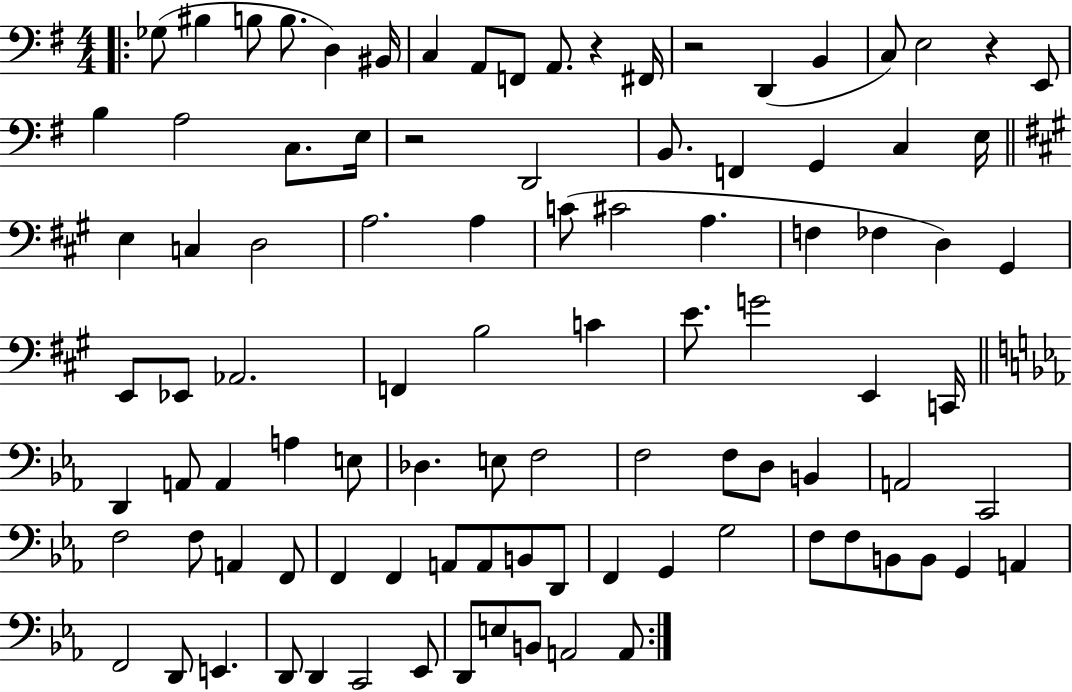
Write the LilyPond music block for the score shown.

{
  \clef bass
  \numericTimeSignature
  \time 4/4
  \key g \major
  \repeat volta 2 { \bar ".|:" ges8( bis4 b8 b8. d4) bis,16 | c4 a,8 f,8 a,8. r4 fis,16 | r2 d,4( b,4 | c8) e2 r4 e,8 | \break b4 a2 c8. e16 | r2 d,2 | b,8. f,4 g,4 c4 e16 | \bar "||" \break \key a \major e4 c4 d2 | a2. a4 | c'8( cis'2 a4. | f4 fes4 d4) gis,4 | \break e,8 ees,8 aes,2. | f,4 b2 c'4 | e'8. g'2 e,4 c,16 | \bar "||" \break \key c \minor d,4 a,8 a,4 a4 e8 | des4. e8 f2 | f2 f8 d8 b,4 | a,2 c,2 | \break f2 f8 a,4 f,8 | f,4 f,4 a,8 a,8 b,8 d,8 | f,4 g,4 g2 | f8 f8 b,8 b,8 g,4 a,4 | \break f,2 d,8 e,4. | d,8 d,4 c,2 ees,8 | d,8 e8 b,8 a,2 a,8 | }
}